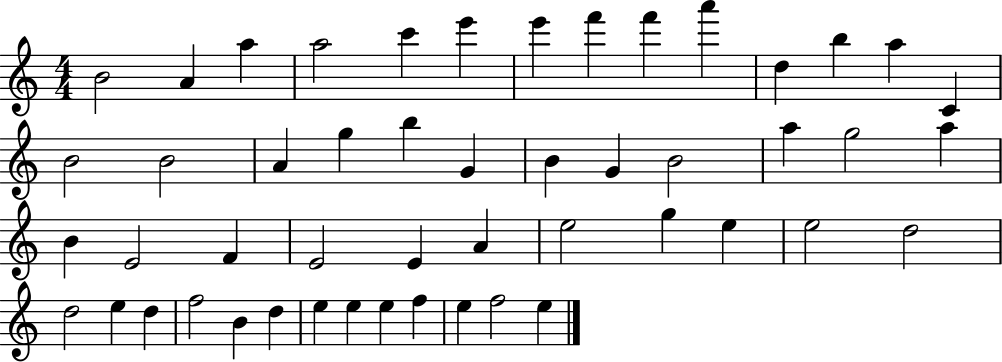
X:1
T:
M:4/4
L:1/8
K:C
B4 A2 a2 | a4 c'2 e'2 | e'2 f'2 f'2 a'2 | d2 b2 a2 C2 |
B4 B4 | A2 g2 b2 G2 | B2 G2 B4 | a2 g4 a2 |
B2 E4 F2 | E4 E2 A2 | e4 g2 e2 | e4 d4 |
d4 e2 d2 | f4 B2 d2 | e2 e2 e2 f2 | e2 f4 e2 |]